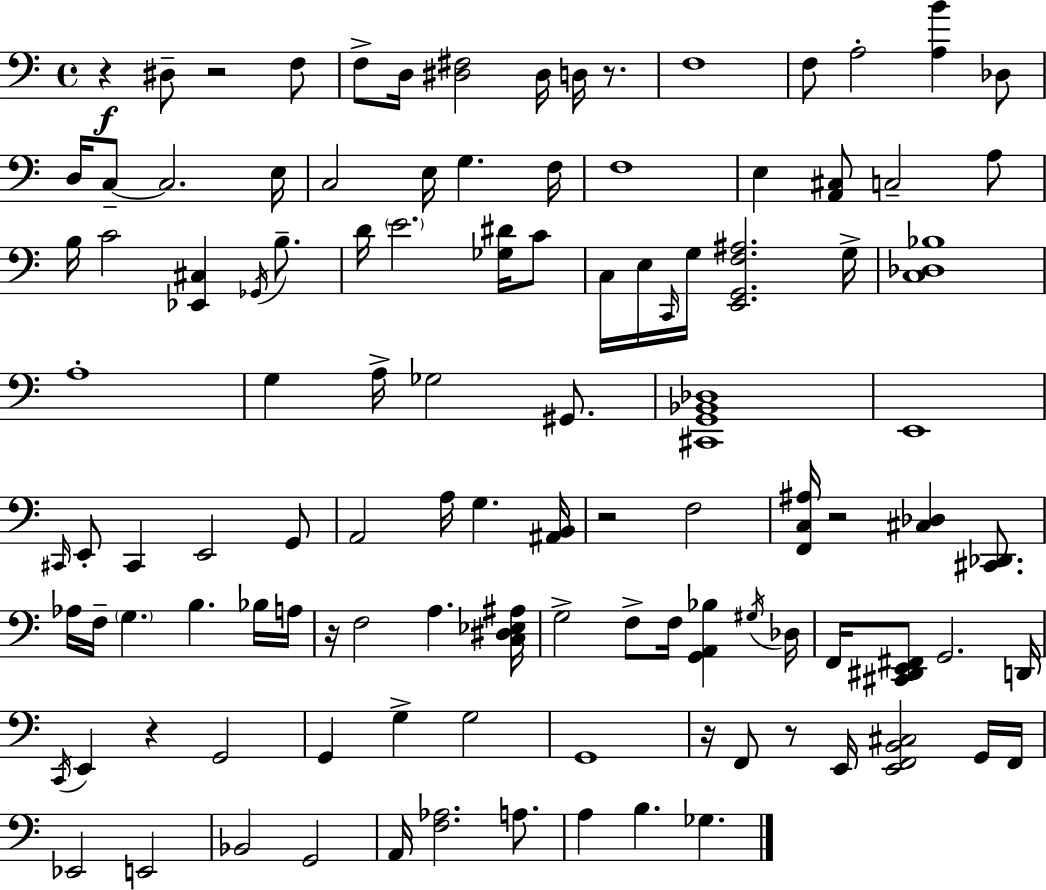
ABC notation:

X:1
T:
M:C
L:1/8
K:C clef=bass
!f!z2 !tenuto!^D, z4 F, | !accent!F, D,/2 [^D,^F,]4 ^D,/2 =D,/2 z3/2 | F,8 | F, .A,4 [A,B]2 _D, |
D,/2 !tenuto!C,- C,6 E,/2 | C,4 E,/2 G,3 F,/2 | F,8 | E,2 [A,,^C,] !tenuto!=C,4 A, |
B,/2 C4 [_E,,^C,]2 {/_G,,/2} !tenuto!B,3/2 | D/2 E6 [_G,^D]/2 C | C,/2 E,/2 {C,,/2} G,/2 [E,,G,,F,^A,]6 !accent!G,/2 | [C,_D,_B,]8 |
.A,8 | G,2 !accent!A,/2 _G,4 ^G,,3/2 | [^C,,G,,_B,,_D,]8 | E,,8 |
{^C,,/2} .E,, ^C,,2 E,,4 G,, | A,,4 A,/2 G,3 [^A,,B,,]/2 | z4 F,4 | [F,,C,^A,]/2 z4 [^C,_D,]2 [^C,,_D,,]3/2 |
_A,/2 !tenuto!F,/2 G,3 B,3 _B,/2 =A,/2 | z/2 F,4 A,3 [C,^D,_E,^A,]/2 | !accent!G,4 !accent!F, F,/2 [G,,A,,_B,]2 {/^G,/2} _D,/2 | F,,/2 [^C,,^D,,E,,^F,,] G,,6 =D,,/2 |
{/C,,/2} E,,2 z2 G,,4 | G,,2 !accent!G,2 G,4 | G,,8 | z/2 F,, z E,,/2 [E,,F,,B,,^C,]4 G,,/2 F,,/2 |
_E,,4 =E,,4 | _B,,4 G,,4 | A,,/2 [F,_A,]6 =A,3/2 | A,2 B,3 _G,3 |]